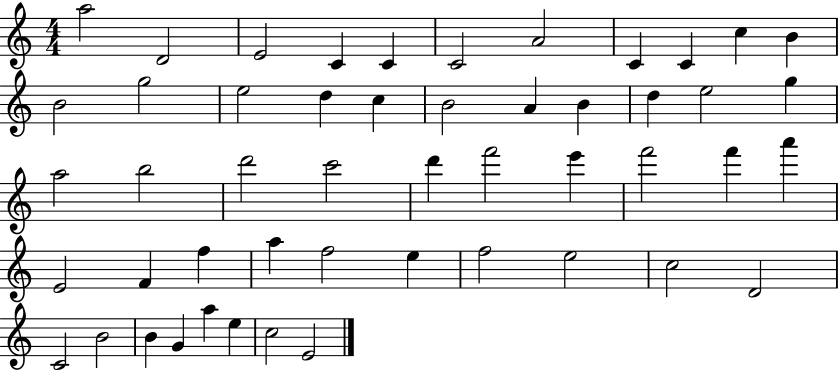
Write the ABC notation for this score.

X:1
T:
M:4/4
L:1/8
K:C
a4 D4 | E4 C2 C2 | C4 A4 | C2 C2 c2 B2 |
B4 g4 | e4 d2 c2 | B4 A2 B2 | d2 e4 g2 |
a4 b4 | d'4 c'4 | d'2 f'4 e'2 | f'4 f'2 a'2 |
E4 F2 f2 | a2 f4 e2 | f4 e4 | c4 D4 |
C4 B4 | B2 G2 a2 e2 | c4 E4 |]